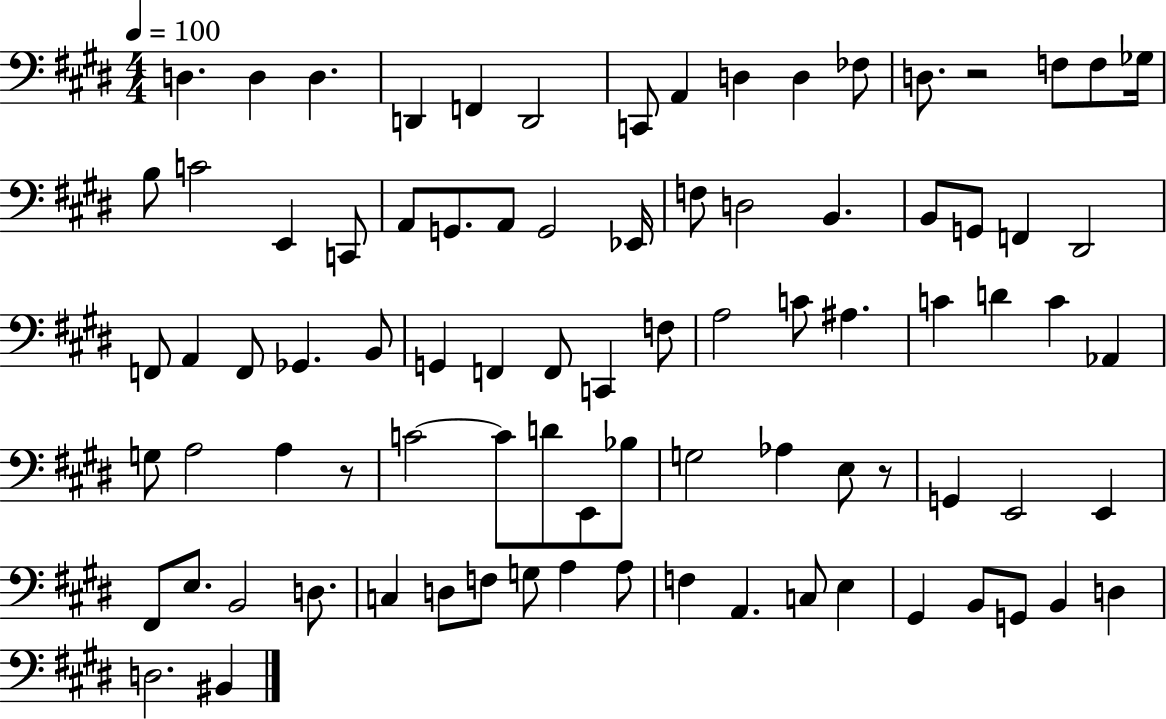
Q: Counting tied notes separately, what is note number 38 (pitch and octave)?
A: F2